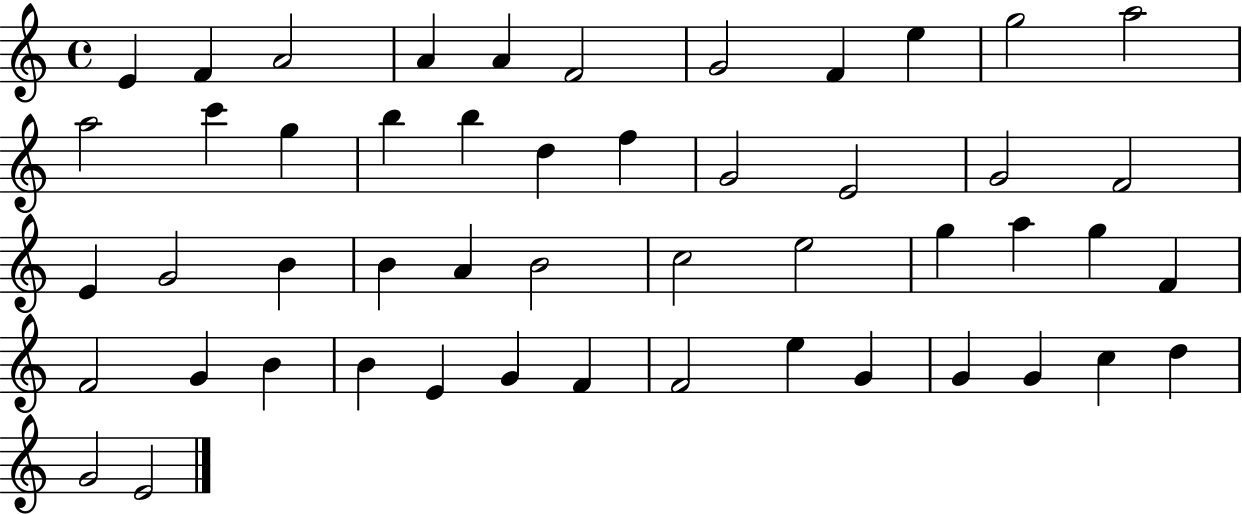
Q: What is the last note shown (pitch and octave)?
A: E4